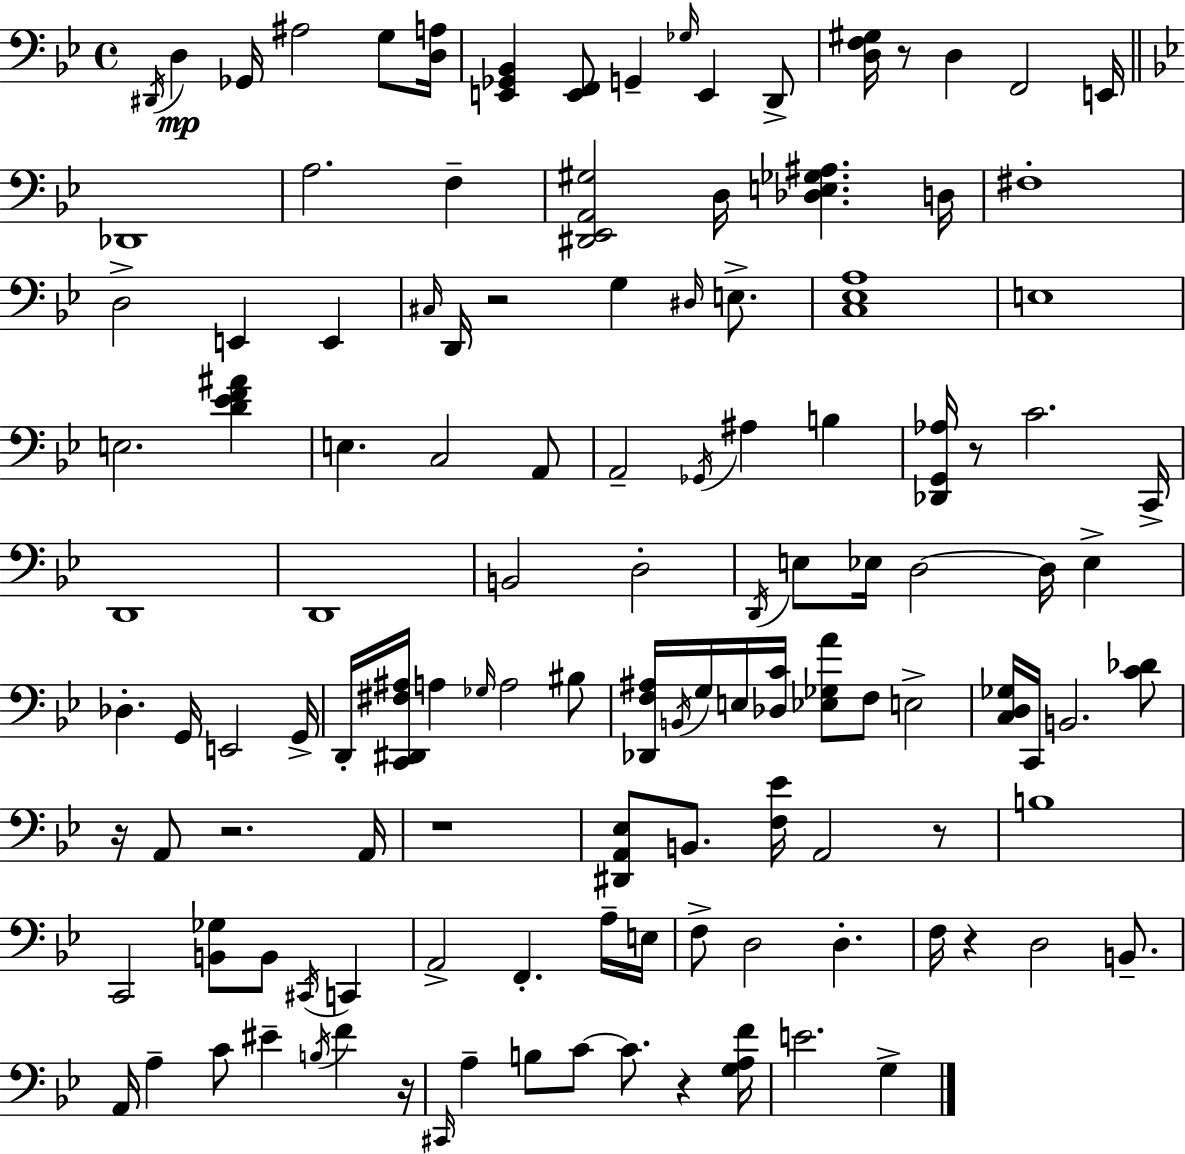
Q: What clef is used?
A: bass